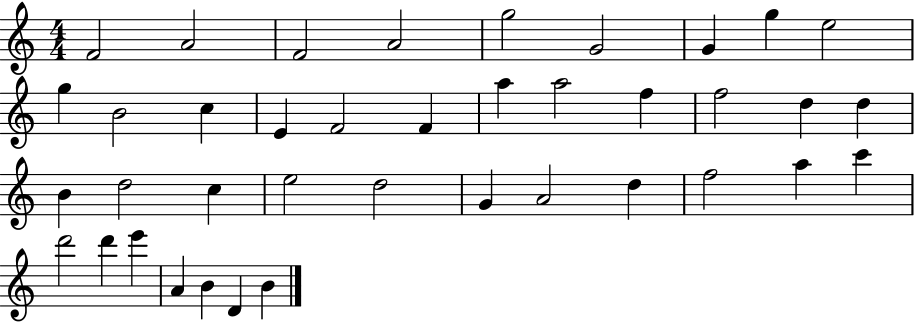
{
  \clef treble
  \numericTimeSignature
  \time 4/4
  \key c \major
  f'2 a'2 | f'2 a'2 | g''2 g'2 | g'4 g''4 e''2 | \break g''4 b'2 c''4 | e'4 f'2 f'4 | a''4 a''2 f''4 | f''2 d''4 d''4 | \break b'4 d''2 c''4 | e''2 d''2 | g'4 a'2 d''4 | f''2 a''4 c'''4 | \break d'''2 d'''4 e'''4 | a'4 b'4 d'4 b'4 | \bar "|."
}